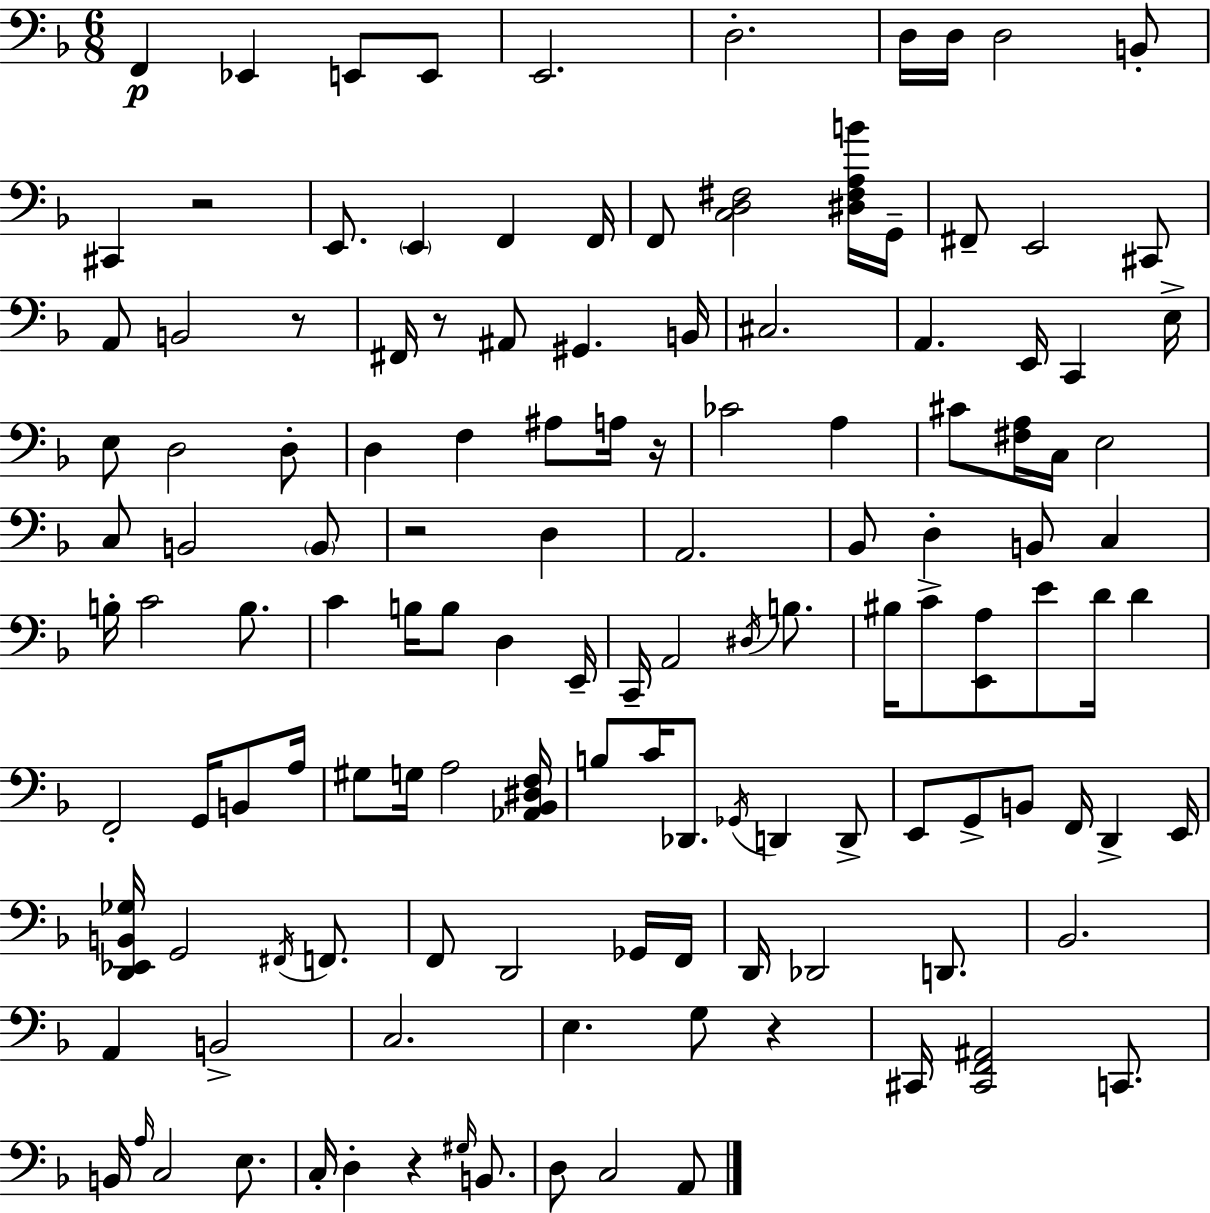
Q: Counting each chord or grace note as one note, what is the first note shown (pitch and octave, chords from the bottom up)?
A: F2